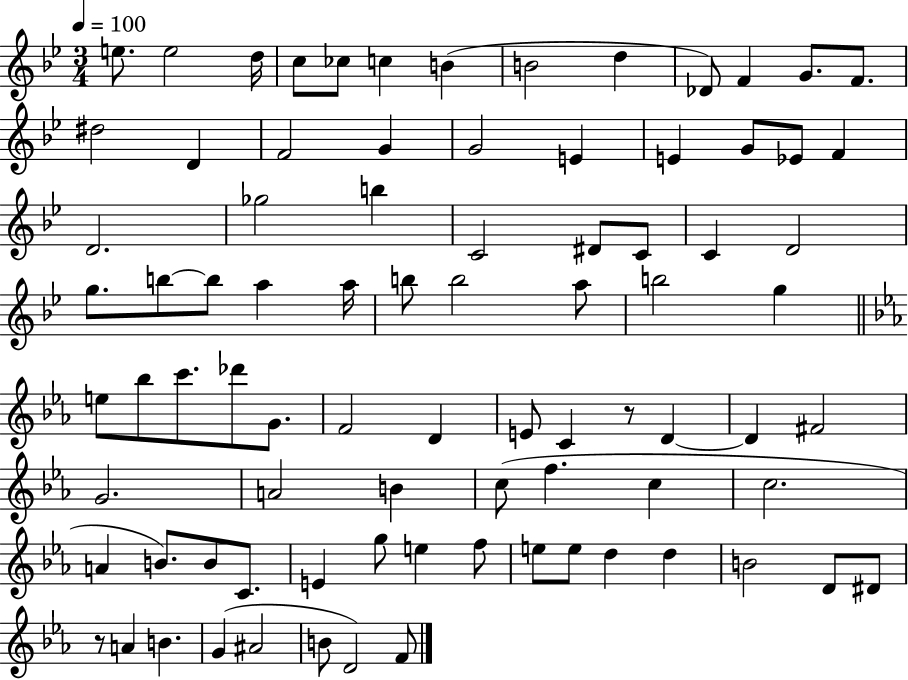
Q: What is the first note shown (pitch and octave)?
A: E5